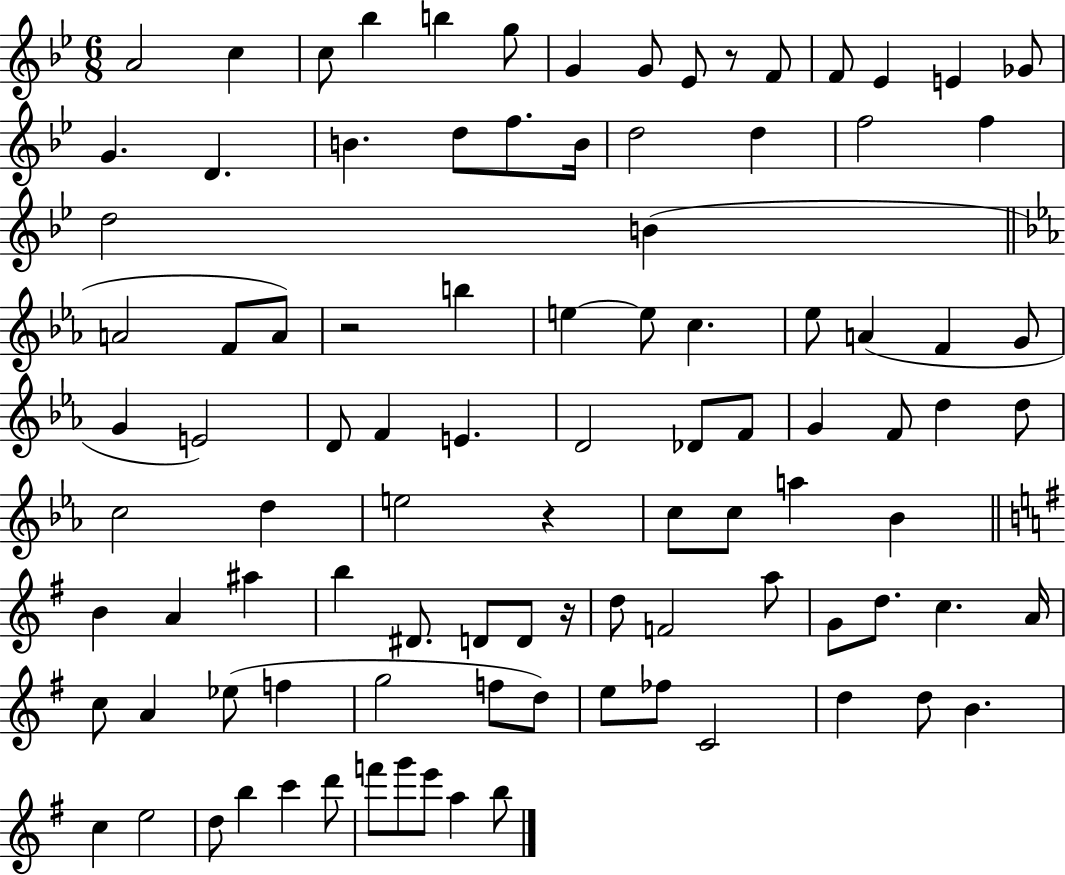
A4/h C5/q C5/e Bb5/q B5/q G5/e G4/q G4/e Eb4/e R/e F4/e F4/e Eb4/q E4/q Gb4/e G4/q. D4/q. B4/q. D5/e F5/e. B4/s D5/h D5/q F5/h F5/q D5/h B4/q A4/h F4/e A4/e R/h B5/q E5/q E5/e C5/q. Eb5/e A4/q F4/q G4/e G4/q E4/h D4/e F4/q E4/q. D4/h Db4/e F4/e G4/q F4/e D5/q D5/e C5/h D5/q E5/h R/q C5/e C5/e A5/q Bb4/q B4/q A4/q A#5/q B5/q D#4/e. D4/e D4/e R/s D5/e F4/h A5/e G4/e D5/e. C5/q. A4/s C5/e A4/q Eb5/e F5/q G5/h F5/e D5/e E5/e Fb5/e C4/h D5/q D5/e B4/q. C5/q E5/h D5/e B5/q C6/q D6/e F6/e G6/e E6/e A5/q B5/e